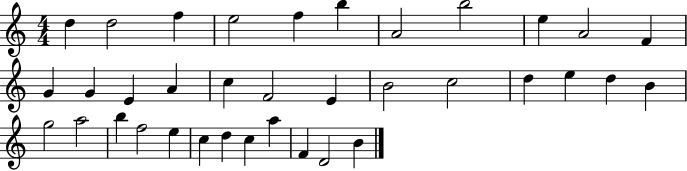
{
  \clef treble
  \numericTimeSignature
  \time 4/4
  \key c \major
  d''4 d''2 f''4 | e''2 f''4 b''4 | a'2 b''2 | e''4 a'2 f'4 | \break g'4 g'4 e'4 a'4 | c''4 f'2 e'4 | b'2 c''2 | d''4 e''4 d''4 b'4 | \break g''2 a''2 | b''4 f''2 e''4 | c''4 d''4 c''4 a''4 | f'4 d'2 b'4 | \break \bar "|."
}